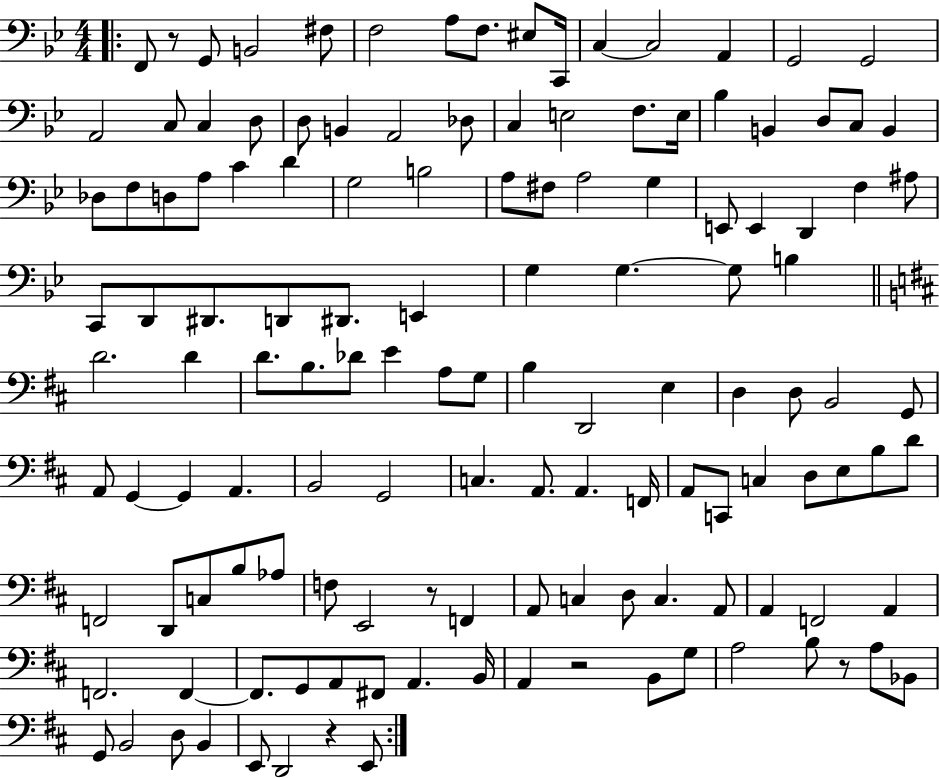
F2/e R/e G2/e B2/h F#3/e F3/h A3/e F3/e. E#3/e C2/s C3/q C3/h A2/q G2/h G2/h A2/h C3/e C3/q D3/e D3/e B2/q A2/h Db3/e C3/q E3/h F3/e. E3/s Bb3/q B2/q D3/e C3/e B2/q Db3/e F3/e D3/e A3/e C4/q D4/q G3/h B3/h A3/e F#3/e A3/h G3/q E2/e E2/q D2/q F3/q A#3/e C2/e D2/e D#2/e. D2/e D#2/e. E2/q G3/q G3/q. G3/e B3/q D4/h. D4/q D4/e. B3/e. Db4/e E4/q A3/e G3/e B3/q D2/h E3/q D3/q D3/e B2/h G2/e A2/e G2/q G2/q A2/q. B2/h G2/h C3/q. A2/e. A2/q. F2/s A2/e C2/e C3/q D3/e E3/e B3/e D4/e F2/h D2/e C3/e B3/e Ab3/e F3/e E2/h R/e F2/q A2/e C3/q D3/e C3/q. A2/e A2/q F2/h A2/q F2/h. F2/q F2/e. G2/e A2/e F#2/e A2/q. B2/s A2/q R/h B2/e G3/e A3/h B3/e R/e A3/e Bb2/e G2/e B2/h D3/e B2/q E2/e D2/h R/q E2/e